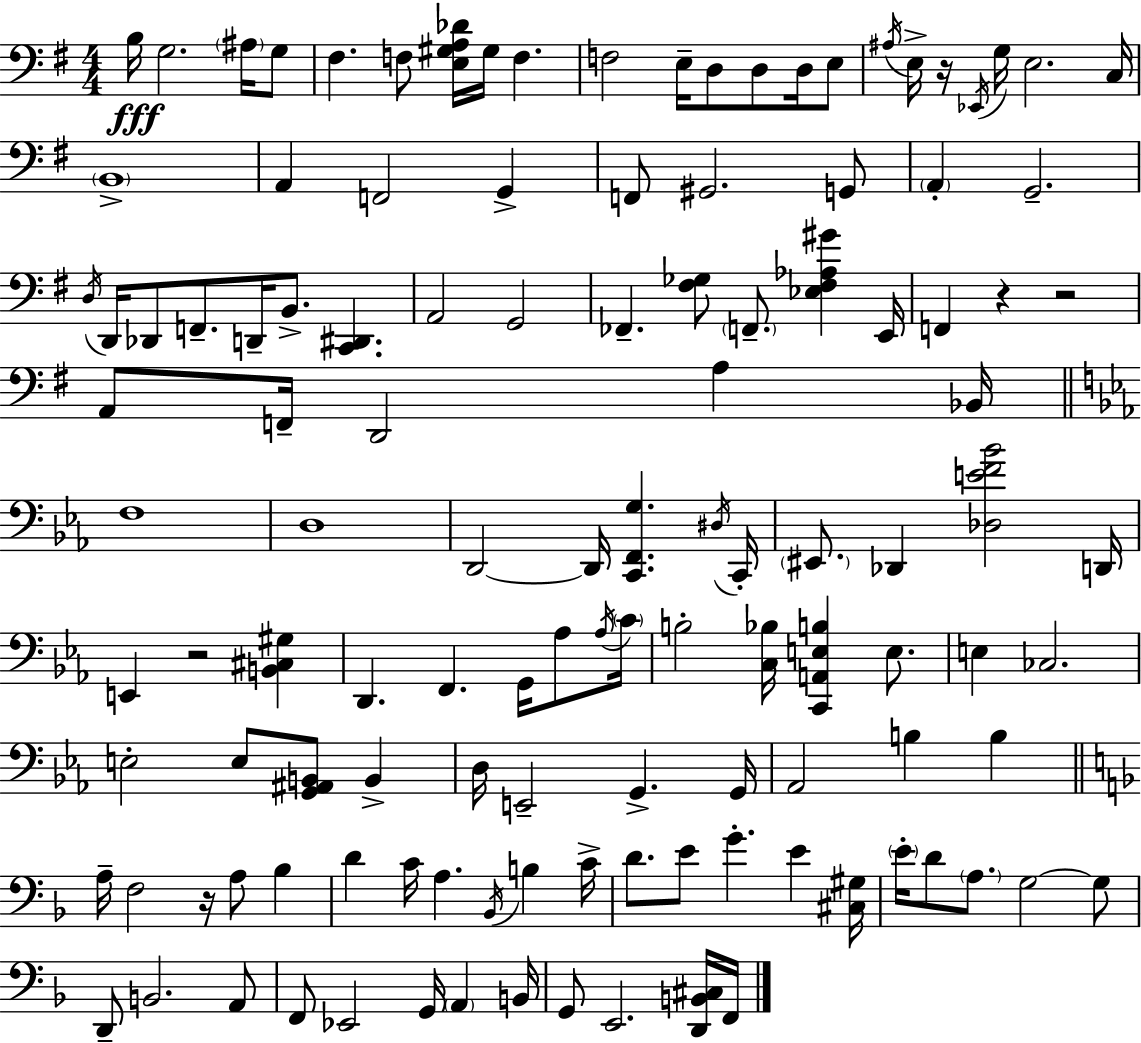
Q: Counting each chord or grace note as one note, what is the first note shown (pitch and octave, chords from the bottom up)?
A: B3